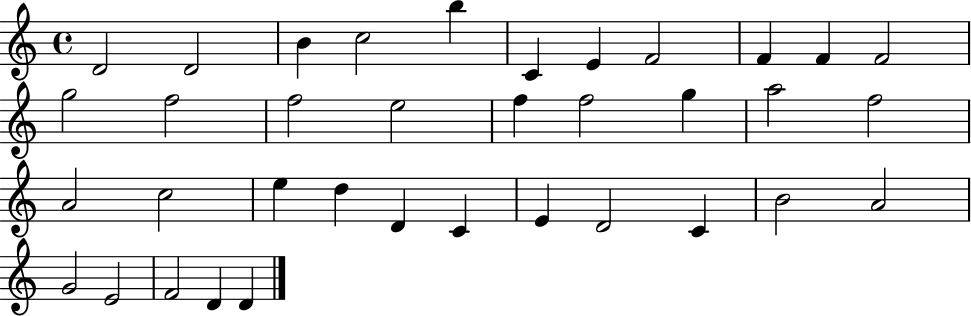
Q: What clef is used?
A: treble